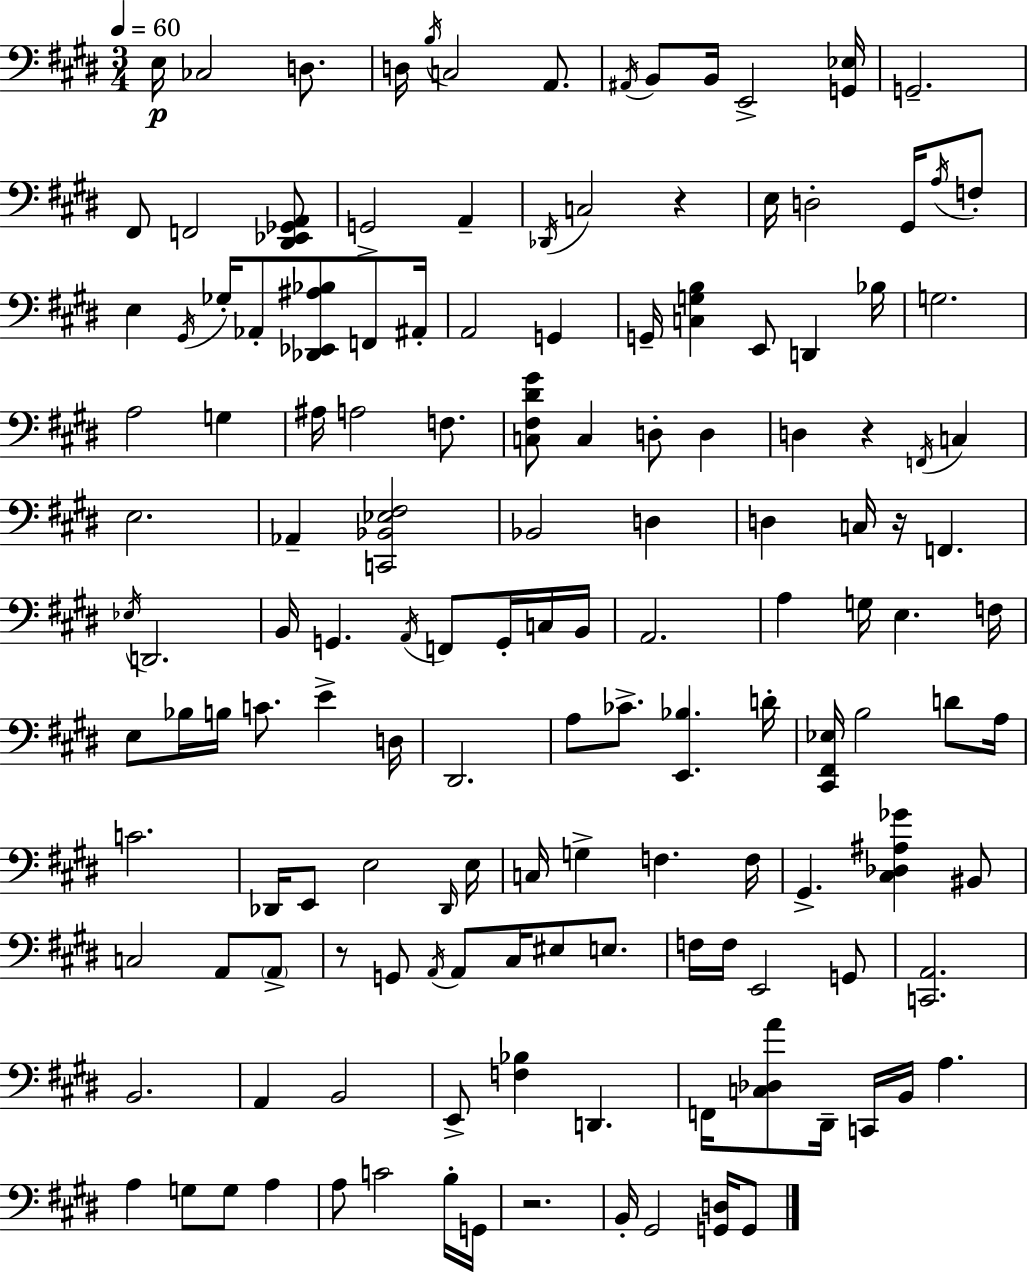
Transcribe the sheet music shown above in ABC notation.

X:1
T:
M:3/4
L:1/8
Q:1/4=60
K:E clef=bass
!p!E,/2 _C,4 =D,3/2 | =D,/2 {/B,/2} =C,4 A,,3/2 | {/^A,,/2} B,, B,,/2 !accent!E,,4 [=G,,_E,]/2 | !tenuto!=G,,6 |
F,, =F,,4 [D,,_E,,_G,,A,,] | !accent!=G,,4 !tenuto!A,,2 | {/_D,,/2} =C,4 z2 | E,/2 .=D,4 G,,/2 {/A,/2} .=F, |
E,2 {/G,,/2} ._G,/2 ._A,, [_D,,_E,,^A,_B,] =F,, .^A,,/2 | A,,4 =G,,2 | !tenuto!=G,,/2 [=C,=G,B,]2 E,, =D,,2 _B,/2 | =G,6 |
A,4 =G,2 | ^A,/2 =A,4 =F,3/2 | [=C,F,DG] =C,2 .=D, =D,2 | =D,2 z2 {/=F,,/2} =C,2 |
E,6 | !tenuto!_A,,2 [=C,,_B,,_E,F,]4 | _B,,4 =D,2 | =D,2 =C,/2 z/2 =F,,3 |
{/_E,/2} =D,,6 | B,,/2 =G,,3 {/A,,/2} =F,, .=G,,/2 =C,/2 B,,/2 | A,,6 | A,2 =G,/2 E,3 =F,/2 |
E, _B,/2 =B,/2 =C3/2 !accent!E2 =D,/2 | D,,6 | A, !accent!_C3/2 [E,,_B,]3 .=D/2 | [C,,F,,_E,]/2 B,4 =D A,/2 |
=C6 | _D,,/2 E,, E,4 {_D,,/2} E,/2 | =C,/2 !accent!=G,2 =F,3 =F,/2 | !accent!G,,3 [C,_D,^A,_G]2 ^B,, |
=C,4 A,, !accent!A,, | z =G,, {/A,,/2} A,, C,/2 ^E, =E,3/2 | =F,/2 =F,/2 E,,4 =G,, | [=C,,A,,]6 |
B,,6 | A,,2 B,,4 | !accent!E,, [=F,_B,]2 =D,,3 | =F,,/2 [=C,_D,A] !tenuto!^D,,/2 =C,,/2 B,,/2 A,3 |
A,2 =G, =G, A,2 | A, =C4 .B,/2 =G,,/2 | z6 | .B,,/2 G,,4 [=G,,=D,]/2 =G,, |]